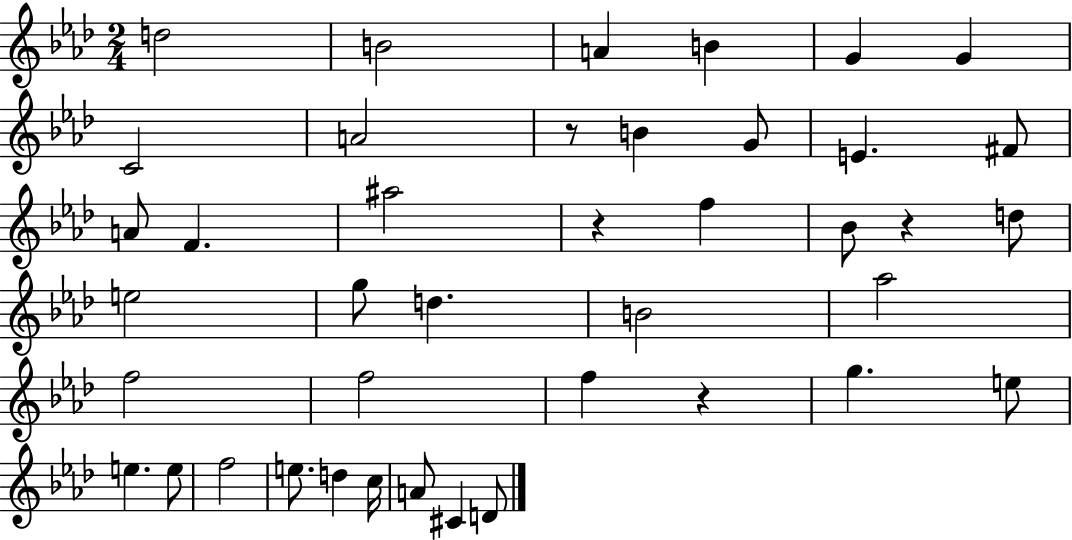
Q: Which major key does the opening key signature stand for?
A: Ab major